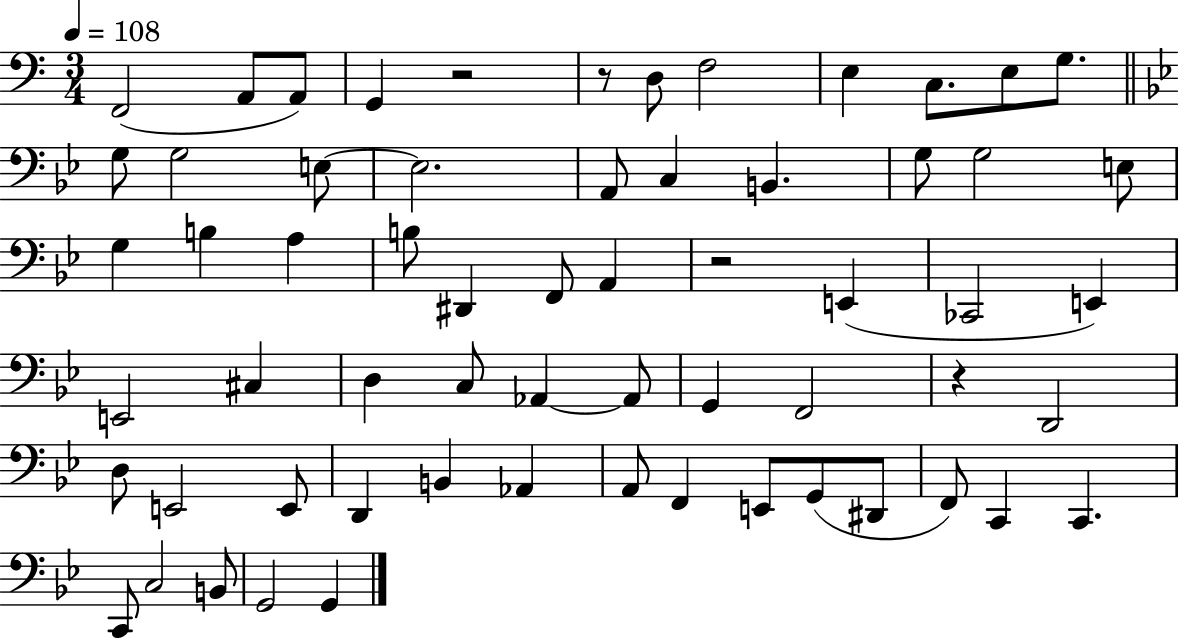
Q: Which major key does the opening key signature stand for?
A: C major